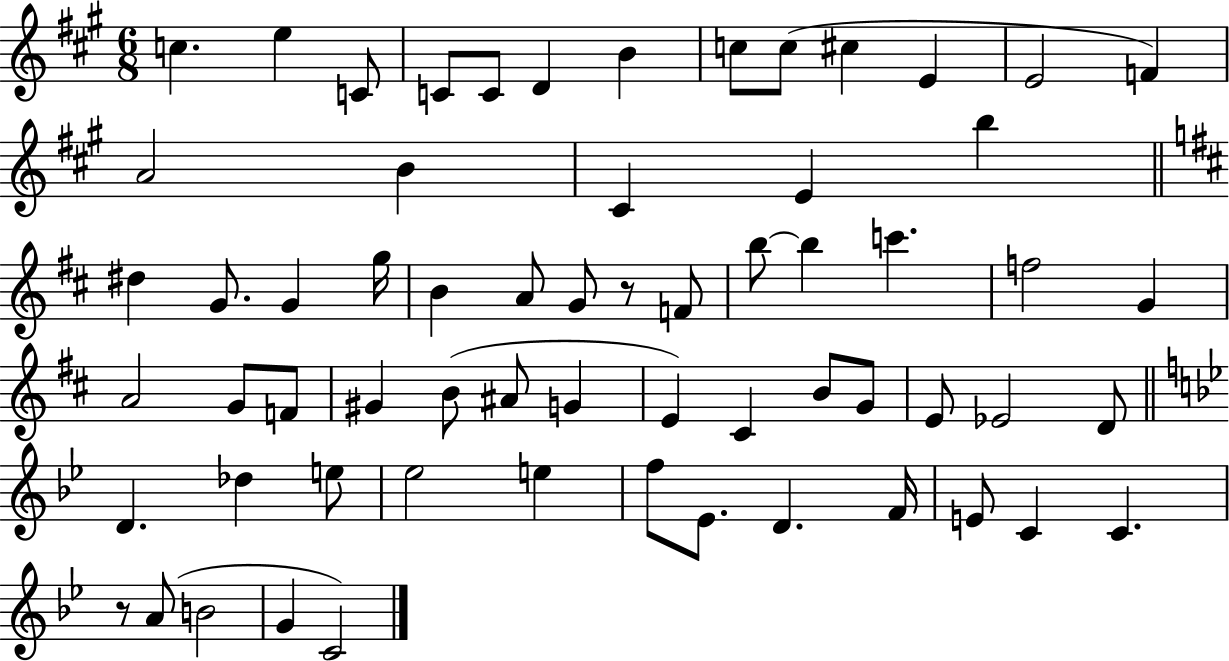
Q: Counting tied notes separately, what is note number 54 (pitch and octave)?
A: F4